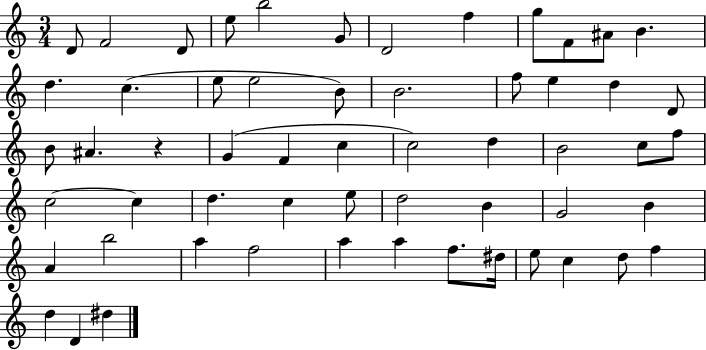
{
  \clef treble
  \numericTimeSignature
  \time 3/4
  \key c \major
  d'8 f'2 d'8 | e''8 b''2 g'8 | d'2 f''4 | g''8 f'8 ais'8 b'4. | \break d''4. c''4.( | e''8 e''2 b'8) | b'2. | f''8 e''4 d''4 d'8 | \break b'8 ais'4. r4 | g'4( f'4 c''4 | c''2) d''4 | b'2 c''8 f''8 | \break c''2~ c''4 | d''4. c''4 e''8 | d''2 b'4 | g'2 b'4 | \break a'4 b''2 | a''4 f''2 | a''4 a''4 f''8. dis''16 | e''8 c''4 d''8 f''4 | \break d''4 d'4 dis''4 | \bar "|."
}